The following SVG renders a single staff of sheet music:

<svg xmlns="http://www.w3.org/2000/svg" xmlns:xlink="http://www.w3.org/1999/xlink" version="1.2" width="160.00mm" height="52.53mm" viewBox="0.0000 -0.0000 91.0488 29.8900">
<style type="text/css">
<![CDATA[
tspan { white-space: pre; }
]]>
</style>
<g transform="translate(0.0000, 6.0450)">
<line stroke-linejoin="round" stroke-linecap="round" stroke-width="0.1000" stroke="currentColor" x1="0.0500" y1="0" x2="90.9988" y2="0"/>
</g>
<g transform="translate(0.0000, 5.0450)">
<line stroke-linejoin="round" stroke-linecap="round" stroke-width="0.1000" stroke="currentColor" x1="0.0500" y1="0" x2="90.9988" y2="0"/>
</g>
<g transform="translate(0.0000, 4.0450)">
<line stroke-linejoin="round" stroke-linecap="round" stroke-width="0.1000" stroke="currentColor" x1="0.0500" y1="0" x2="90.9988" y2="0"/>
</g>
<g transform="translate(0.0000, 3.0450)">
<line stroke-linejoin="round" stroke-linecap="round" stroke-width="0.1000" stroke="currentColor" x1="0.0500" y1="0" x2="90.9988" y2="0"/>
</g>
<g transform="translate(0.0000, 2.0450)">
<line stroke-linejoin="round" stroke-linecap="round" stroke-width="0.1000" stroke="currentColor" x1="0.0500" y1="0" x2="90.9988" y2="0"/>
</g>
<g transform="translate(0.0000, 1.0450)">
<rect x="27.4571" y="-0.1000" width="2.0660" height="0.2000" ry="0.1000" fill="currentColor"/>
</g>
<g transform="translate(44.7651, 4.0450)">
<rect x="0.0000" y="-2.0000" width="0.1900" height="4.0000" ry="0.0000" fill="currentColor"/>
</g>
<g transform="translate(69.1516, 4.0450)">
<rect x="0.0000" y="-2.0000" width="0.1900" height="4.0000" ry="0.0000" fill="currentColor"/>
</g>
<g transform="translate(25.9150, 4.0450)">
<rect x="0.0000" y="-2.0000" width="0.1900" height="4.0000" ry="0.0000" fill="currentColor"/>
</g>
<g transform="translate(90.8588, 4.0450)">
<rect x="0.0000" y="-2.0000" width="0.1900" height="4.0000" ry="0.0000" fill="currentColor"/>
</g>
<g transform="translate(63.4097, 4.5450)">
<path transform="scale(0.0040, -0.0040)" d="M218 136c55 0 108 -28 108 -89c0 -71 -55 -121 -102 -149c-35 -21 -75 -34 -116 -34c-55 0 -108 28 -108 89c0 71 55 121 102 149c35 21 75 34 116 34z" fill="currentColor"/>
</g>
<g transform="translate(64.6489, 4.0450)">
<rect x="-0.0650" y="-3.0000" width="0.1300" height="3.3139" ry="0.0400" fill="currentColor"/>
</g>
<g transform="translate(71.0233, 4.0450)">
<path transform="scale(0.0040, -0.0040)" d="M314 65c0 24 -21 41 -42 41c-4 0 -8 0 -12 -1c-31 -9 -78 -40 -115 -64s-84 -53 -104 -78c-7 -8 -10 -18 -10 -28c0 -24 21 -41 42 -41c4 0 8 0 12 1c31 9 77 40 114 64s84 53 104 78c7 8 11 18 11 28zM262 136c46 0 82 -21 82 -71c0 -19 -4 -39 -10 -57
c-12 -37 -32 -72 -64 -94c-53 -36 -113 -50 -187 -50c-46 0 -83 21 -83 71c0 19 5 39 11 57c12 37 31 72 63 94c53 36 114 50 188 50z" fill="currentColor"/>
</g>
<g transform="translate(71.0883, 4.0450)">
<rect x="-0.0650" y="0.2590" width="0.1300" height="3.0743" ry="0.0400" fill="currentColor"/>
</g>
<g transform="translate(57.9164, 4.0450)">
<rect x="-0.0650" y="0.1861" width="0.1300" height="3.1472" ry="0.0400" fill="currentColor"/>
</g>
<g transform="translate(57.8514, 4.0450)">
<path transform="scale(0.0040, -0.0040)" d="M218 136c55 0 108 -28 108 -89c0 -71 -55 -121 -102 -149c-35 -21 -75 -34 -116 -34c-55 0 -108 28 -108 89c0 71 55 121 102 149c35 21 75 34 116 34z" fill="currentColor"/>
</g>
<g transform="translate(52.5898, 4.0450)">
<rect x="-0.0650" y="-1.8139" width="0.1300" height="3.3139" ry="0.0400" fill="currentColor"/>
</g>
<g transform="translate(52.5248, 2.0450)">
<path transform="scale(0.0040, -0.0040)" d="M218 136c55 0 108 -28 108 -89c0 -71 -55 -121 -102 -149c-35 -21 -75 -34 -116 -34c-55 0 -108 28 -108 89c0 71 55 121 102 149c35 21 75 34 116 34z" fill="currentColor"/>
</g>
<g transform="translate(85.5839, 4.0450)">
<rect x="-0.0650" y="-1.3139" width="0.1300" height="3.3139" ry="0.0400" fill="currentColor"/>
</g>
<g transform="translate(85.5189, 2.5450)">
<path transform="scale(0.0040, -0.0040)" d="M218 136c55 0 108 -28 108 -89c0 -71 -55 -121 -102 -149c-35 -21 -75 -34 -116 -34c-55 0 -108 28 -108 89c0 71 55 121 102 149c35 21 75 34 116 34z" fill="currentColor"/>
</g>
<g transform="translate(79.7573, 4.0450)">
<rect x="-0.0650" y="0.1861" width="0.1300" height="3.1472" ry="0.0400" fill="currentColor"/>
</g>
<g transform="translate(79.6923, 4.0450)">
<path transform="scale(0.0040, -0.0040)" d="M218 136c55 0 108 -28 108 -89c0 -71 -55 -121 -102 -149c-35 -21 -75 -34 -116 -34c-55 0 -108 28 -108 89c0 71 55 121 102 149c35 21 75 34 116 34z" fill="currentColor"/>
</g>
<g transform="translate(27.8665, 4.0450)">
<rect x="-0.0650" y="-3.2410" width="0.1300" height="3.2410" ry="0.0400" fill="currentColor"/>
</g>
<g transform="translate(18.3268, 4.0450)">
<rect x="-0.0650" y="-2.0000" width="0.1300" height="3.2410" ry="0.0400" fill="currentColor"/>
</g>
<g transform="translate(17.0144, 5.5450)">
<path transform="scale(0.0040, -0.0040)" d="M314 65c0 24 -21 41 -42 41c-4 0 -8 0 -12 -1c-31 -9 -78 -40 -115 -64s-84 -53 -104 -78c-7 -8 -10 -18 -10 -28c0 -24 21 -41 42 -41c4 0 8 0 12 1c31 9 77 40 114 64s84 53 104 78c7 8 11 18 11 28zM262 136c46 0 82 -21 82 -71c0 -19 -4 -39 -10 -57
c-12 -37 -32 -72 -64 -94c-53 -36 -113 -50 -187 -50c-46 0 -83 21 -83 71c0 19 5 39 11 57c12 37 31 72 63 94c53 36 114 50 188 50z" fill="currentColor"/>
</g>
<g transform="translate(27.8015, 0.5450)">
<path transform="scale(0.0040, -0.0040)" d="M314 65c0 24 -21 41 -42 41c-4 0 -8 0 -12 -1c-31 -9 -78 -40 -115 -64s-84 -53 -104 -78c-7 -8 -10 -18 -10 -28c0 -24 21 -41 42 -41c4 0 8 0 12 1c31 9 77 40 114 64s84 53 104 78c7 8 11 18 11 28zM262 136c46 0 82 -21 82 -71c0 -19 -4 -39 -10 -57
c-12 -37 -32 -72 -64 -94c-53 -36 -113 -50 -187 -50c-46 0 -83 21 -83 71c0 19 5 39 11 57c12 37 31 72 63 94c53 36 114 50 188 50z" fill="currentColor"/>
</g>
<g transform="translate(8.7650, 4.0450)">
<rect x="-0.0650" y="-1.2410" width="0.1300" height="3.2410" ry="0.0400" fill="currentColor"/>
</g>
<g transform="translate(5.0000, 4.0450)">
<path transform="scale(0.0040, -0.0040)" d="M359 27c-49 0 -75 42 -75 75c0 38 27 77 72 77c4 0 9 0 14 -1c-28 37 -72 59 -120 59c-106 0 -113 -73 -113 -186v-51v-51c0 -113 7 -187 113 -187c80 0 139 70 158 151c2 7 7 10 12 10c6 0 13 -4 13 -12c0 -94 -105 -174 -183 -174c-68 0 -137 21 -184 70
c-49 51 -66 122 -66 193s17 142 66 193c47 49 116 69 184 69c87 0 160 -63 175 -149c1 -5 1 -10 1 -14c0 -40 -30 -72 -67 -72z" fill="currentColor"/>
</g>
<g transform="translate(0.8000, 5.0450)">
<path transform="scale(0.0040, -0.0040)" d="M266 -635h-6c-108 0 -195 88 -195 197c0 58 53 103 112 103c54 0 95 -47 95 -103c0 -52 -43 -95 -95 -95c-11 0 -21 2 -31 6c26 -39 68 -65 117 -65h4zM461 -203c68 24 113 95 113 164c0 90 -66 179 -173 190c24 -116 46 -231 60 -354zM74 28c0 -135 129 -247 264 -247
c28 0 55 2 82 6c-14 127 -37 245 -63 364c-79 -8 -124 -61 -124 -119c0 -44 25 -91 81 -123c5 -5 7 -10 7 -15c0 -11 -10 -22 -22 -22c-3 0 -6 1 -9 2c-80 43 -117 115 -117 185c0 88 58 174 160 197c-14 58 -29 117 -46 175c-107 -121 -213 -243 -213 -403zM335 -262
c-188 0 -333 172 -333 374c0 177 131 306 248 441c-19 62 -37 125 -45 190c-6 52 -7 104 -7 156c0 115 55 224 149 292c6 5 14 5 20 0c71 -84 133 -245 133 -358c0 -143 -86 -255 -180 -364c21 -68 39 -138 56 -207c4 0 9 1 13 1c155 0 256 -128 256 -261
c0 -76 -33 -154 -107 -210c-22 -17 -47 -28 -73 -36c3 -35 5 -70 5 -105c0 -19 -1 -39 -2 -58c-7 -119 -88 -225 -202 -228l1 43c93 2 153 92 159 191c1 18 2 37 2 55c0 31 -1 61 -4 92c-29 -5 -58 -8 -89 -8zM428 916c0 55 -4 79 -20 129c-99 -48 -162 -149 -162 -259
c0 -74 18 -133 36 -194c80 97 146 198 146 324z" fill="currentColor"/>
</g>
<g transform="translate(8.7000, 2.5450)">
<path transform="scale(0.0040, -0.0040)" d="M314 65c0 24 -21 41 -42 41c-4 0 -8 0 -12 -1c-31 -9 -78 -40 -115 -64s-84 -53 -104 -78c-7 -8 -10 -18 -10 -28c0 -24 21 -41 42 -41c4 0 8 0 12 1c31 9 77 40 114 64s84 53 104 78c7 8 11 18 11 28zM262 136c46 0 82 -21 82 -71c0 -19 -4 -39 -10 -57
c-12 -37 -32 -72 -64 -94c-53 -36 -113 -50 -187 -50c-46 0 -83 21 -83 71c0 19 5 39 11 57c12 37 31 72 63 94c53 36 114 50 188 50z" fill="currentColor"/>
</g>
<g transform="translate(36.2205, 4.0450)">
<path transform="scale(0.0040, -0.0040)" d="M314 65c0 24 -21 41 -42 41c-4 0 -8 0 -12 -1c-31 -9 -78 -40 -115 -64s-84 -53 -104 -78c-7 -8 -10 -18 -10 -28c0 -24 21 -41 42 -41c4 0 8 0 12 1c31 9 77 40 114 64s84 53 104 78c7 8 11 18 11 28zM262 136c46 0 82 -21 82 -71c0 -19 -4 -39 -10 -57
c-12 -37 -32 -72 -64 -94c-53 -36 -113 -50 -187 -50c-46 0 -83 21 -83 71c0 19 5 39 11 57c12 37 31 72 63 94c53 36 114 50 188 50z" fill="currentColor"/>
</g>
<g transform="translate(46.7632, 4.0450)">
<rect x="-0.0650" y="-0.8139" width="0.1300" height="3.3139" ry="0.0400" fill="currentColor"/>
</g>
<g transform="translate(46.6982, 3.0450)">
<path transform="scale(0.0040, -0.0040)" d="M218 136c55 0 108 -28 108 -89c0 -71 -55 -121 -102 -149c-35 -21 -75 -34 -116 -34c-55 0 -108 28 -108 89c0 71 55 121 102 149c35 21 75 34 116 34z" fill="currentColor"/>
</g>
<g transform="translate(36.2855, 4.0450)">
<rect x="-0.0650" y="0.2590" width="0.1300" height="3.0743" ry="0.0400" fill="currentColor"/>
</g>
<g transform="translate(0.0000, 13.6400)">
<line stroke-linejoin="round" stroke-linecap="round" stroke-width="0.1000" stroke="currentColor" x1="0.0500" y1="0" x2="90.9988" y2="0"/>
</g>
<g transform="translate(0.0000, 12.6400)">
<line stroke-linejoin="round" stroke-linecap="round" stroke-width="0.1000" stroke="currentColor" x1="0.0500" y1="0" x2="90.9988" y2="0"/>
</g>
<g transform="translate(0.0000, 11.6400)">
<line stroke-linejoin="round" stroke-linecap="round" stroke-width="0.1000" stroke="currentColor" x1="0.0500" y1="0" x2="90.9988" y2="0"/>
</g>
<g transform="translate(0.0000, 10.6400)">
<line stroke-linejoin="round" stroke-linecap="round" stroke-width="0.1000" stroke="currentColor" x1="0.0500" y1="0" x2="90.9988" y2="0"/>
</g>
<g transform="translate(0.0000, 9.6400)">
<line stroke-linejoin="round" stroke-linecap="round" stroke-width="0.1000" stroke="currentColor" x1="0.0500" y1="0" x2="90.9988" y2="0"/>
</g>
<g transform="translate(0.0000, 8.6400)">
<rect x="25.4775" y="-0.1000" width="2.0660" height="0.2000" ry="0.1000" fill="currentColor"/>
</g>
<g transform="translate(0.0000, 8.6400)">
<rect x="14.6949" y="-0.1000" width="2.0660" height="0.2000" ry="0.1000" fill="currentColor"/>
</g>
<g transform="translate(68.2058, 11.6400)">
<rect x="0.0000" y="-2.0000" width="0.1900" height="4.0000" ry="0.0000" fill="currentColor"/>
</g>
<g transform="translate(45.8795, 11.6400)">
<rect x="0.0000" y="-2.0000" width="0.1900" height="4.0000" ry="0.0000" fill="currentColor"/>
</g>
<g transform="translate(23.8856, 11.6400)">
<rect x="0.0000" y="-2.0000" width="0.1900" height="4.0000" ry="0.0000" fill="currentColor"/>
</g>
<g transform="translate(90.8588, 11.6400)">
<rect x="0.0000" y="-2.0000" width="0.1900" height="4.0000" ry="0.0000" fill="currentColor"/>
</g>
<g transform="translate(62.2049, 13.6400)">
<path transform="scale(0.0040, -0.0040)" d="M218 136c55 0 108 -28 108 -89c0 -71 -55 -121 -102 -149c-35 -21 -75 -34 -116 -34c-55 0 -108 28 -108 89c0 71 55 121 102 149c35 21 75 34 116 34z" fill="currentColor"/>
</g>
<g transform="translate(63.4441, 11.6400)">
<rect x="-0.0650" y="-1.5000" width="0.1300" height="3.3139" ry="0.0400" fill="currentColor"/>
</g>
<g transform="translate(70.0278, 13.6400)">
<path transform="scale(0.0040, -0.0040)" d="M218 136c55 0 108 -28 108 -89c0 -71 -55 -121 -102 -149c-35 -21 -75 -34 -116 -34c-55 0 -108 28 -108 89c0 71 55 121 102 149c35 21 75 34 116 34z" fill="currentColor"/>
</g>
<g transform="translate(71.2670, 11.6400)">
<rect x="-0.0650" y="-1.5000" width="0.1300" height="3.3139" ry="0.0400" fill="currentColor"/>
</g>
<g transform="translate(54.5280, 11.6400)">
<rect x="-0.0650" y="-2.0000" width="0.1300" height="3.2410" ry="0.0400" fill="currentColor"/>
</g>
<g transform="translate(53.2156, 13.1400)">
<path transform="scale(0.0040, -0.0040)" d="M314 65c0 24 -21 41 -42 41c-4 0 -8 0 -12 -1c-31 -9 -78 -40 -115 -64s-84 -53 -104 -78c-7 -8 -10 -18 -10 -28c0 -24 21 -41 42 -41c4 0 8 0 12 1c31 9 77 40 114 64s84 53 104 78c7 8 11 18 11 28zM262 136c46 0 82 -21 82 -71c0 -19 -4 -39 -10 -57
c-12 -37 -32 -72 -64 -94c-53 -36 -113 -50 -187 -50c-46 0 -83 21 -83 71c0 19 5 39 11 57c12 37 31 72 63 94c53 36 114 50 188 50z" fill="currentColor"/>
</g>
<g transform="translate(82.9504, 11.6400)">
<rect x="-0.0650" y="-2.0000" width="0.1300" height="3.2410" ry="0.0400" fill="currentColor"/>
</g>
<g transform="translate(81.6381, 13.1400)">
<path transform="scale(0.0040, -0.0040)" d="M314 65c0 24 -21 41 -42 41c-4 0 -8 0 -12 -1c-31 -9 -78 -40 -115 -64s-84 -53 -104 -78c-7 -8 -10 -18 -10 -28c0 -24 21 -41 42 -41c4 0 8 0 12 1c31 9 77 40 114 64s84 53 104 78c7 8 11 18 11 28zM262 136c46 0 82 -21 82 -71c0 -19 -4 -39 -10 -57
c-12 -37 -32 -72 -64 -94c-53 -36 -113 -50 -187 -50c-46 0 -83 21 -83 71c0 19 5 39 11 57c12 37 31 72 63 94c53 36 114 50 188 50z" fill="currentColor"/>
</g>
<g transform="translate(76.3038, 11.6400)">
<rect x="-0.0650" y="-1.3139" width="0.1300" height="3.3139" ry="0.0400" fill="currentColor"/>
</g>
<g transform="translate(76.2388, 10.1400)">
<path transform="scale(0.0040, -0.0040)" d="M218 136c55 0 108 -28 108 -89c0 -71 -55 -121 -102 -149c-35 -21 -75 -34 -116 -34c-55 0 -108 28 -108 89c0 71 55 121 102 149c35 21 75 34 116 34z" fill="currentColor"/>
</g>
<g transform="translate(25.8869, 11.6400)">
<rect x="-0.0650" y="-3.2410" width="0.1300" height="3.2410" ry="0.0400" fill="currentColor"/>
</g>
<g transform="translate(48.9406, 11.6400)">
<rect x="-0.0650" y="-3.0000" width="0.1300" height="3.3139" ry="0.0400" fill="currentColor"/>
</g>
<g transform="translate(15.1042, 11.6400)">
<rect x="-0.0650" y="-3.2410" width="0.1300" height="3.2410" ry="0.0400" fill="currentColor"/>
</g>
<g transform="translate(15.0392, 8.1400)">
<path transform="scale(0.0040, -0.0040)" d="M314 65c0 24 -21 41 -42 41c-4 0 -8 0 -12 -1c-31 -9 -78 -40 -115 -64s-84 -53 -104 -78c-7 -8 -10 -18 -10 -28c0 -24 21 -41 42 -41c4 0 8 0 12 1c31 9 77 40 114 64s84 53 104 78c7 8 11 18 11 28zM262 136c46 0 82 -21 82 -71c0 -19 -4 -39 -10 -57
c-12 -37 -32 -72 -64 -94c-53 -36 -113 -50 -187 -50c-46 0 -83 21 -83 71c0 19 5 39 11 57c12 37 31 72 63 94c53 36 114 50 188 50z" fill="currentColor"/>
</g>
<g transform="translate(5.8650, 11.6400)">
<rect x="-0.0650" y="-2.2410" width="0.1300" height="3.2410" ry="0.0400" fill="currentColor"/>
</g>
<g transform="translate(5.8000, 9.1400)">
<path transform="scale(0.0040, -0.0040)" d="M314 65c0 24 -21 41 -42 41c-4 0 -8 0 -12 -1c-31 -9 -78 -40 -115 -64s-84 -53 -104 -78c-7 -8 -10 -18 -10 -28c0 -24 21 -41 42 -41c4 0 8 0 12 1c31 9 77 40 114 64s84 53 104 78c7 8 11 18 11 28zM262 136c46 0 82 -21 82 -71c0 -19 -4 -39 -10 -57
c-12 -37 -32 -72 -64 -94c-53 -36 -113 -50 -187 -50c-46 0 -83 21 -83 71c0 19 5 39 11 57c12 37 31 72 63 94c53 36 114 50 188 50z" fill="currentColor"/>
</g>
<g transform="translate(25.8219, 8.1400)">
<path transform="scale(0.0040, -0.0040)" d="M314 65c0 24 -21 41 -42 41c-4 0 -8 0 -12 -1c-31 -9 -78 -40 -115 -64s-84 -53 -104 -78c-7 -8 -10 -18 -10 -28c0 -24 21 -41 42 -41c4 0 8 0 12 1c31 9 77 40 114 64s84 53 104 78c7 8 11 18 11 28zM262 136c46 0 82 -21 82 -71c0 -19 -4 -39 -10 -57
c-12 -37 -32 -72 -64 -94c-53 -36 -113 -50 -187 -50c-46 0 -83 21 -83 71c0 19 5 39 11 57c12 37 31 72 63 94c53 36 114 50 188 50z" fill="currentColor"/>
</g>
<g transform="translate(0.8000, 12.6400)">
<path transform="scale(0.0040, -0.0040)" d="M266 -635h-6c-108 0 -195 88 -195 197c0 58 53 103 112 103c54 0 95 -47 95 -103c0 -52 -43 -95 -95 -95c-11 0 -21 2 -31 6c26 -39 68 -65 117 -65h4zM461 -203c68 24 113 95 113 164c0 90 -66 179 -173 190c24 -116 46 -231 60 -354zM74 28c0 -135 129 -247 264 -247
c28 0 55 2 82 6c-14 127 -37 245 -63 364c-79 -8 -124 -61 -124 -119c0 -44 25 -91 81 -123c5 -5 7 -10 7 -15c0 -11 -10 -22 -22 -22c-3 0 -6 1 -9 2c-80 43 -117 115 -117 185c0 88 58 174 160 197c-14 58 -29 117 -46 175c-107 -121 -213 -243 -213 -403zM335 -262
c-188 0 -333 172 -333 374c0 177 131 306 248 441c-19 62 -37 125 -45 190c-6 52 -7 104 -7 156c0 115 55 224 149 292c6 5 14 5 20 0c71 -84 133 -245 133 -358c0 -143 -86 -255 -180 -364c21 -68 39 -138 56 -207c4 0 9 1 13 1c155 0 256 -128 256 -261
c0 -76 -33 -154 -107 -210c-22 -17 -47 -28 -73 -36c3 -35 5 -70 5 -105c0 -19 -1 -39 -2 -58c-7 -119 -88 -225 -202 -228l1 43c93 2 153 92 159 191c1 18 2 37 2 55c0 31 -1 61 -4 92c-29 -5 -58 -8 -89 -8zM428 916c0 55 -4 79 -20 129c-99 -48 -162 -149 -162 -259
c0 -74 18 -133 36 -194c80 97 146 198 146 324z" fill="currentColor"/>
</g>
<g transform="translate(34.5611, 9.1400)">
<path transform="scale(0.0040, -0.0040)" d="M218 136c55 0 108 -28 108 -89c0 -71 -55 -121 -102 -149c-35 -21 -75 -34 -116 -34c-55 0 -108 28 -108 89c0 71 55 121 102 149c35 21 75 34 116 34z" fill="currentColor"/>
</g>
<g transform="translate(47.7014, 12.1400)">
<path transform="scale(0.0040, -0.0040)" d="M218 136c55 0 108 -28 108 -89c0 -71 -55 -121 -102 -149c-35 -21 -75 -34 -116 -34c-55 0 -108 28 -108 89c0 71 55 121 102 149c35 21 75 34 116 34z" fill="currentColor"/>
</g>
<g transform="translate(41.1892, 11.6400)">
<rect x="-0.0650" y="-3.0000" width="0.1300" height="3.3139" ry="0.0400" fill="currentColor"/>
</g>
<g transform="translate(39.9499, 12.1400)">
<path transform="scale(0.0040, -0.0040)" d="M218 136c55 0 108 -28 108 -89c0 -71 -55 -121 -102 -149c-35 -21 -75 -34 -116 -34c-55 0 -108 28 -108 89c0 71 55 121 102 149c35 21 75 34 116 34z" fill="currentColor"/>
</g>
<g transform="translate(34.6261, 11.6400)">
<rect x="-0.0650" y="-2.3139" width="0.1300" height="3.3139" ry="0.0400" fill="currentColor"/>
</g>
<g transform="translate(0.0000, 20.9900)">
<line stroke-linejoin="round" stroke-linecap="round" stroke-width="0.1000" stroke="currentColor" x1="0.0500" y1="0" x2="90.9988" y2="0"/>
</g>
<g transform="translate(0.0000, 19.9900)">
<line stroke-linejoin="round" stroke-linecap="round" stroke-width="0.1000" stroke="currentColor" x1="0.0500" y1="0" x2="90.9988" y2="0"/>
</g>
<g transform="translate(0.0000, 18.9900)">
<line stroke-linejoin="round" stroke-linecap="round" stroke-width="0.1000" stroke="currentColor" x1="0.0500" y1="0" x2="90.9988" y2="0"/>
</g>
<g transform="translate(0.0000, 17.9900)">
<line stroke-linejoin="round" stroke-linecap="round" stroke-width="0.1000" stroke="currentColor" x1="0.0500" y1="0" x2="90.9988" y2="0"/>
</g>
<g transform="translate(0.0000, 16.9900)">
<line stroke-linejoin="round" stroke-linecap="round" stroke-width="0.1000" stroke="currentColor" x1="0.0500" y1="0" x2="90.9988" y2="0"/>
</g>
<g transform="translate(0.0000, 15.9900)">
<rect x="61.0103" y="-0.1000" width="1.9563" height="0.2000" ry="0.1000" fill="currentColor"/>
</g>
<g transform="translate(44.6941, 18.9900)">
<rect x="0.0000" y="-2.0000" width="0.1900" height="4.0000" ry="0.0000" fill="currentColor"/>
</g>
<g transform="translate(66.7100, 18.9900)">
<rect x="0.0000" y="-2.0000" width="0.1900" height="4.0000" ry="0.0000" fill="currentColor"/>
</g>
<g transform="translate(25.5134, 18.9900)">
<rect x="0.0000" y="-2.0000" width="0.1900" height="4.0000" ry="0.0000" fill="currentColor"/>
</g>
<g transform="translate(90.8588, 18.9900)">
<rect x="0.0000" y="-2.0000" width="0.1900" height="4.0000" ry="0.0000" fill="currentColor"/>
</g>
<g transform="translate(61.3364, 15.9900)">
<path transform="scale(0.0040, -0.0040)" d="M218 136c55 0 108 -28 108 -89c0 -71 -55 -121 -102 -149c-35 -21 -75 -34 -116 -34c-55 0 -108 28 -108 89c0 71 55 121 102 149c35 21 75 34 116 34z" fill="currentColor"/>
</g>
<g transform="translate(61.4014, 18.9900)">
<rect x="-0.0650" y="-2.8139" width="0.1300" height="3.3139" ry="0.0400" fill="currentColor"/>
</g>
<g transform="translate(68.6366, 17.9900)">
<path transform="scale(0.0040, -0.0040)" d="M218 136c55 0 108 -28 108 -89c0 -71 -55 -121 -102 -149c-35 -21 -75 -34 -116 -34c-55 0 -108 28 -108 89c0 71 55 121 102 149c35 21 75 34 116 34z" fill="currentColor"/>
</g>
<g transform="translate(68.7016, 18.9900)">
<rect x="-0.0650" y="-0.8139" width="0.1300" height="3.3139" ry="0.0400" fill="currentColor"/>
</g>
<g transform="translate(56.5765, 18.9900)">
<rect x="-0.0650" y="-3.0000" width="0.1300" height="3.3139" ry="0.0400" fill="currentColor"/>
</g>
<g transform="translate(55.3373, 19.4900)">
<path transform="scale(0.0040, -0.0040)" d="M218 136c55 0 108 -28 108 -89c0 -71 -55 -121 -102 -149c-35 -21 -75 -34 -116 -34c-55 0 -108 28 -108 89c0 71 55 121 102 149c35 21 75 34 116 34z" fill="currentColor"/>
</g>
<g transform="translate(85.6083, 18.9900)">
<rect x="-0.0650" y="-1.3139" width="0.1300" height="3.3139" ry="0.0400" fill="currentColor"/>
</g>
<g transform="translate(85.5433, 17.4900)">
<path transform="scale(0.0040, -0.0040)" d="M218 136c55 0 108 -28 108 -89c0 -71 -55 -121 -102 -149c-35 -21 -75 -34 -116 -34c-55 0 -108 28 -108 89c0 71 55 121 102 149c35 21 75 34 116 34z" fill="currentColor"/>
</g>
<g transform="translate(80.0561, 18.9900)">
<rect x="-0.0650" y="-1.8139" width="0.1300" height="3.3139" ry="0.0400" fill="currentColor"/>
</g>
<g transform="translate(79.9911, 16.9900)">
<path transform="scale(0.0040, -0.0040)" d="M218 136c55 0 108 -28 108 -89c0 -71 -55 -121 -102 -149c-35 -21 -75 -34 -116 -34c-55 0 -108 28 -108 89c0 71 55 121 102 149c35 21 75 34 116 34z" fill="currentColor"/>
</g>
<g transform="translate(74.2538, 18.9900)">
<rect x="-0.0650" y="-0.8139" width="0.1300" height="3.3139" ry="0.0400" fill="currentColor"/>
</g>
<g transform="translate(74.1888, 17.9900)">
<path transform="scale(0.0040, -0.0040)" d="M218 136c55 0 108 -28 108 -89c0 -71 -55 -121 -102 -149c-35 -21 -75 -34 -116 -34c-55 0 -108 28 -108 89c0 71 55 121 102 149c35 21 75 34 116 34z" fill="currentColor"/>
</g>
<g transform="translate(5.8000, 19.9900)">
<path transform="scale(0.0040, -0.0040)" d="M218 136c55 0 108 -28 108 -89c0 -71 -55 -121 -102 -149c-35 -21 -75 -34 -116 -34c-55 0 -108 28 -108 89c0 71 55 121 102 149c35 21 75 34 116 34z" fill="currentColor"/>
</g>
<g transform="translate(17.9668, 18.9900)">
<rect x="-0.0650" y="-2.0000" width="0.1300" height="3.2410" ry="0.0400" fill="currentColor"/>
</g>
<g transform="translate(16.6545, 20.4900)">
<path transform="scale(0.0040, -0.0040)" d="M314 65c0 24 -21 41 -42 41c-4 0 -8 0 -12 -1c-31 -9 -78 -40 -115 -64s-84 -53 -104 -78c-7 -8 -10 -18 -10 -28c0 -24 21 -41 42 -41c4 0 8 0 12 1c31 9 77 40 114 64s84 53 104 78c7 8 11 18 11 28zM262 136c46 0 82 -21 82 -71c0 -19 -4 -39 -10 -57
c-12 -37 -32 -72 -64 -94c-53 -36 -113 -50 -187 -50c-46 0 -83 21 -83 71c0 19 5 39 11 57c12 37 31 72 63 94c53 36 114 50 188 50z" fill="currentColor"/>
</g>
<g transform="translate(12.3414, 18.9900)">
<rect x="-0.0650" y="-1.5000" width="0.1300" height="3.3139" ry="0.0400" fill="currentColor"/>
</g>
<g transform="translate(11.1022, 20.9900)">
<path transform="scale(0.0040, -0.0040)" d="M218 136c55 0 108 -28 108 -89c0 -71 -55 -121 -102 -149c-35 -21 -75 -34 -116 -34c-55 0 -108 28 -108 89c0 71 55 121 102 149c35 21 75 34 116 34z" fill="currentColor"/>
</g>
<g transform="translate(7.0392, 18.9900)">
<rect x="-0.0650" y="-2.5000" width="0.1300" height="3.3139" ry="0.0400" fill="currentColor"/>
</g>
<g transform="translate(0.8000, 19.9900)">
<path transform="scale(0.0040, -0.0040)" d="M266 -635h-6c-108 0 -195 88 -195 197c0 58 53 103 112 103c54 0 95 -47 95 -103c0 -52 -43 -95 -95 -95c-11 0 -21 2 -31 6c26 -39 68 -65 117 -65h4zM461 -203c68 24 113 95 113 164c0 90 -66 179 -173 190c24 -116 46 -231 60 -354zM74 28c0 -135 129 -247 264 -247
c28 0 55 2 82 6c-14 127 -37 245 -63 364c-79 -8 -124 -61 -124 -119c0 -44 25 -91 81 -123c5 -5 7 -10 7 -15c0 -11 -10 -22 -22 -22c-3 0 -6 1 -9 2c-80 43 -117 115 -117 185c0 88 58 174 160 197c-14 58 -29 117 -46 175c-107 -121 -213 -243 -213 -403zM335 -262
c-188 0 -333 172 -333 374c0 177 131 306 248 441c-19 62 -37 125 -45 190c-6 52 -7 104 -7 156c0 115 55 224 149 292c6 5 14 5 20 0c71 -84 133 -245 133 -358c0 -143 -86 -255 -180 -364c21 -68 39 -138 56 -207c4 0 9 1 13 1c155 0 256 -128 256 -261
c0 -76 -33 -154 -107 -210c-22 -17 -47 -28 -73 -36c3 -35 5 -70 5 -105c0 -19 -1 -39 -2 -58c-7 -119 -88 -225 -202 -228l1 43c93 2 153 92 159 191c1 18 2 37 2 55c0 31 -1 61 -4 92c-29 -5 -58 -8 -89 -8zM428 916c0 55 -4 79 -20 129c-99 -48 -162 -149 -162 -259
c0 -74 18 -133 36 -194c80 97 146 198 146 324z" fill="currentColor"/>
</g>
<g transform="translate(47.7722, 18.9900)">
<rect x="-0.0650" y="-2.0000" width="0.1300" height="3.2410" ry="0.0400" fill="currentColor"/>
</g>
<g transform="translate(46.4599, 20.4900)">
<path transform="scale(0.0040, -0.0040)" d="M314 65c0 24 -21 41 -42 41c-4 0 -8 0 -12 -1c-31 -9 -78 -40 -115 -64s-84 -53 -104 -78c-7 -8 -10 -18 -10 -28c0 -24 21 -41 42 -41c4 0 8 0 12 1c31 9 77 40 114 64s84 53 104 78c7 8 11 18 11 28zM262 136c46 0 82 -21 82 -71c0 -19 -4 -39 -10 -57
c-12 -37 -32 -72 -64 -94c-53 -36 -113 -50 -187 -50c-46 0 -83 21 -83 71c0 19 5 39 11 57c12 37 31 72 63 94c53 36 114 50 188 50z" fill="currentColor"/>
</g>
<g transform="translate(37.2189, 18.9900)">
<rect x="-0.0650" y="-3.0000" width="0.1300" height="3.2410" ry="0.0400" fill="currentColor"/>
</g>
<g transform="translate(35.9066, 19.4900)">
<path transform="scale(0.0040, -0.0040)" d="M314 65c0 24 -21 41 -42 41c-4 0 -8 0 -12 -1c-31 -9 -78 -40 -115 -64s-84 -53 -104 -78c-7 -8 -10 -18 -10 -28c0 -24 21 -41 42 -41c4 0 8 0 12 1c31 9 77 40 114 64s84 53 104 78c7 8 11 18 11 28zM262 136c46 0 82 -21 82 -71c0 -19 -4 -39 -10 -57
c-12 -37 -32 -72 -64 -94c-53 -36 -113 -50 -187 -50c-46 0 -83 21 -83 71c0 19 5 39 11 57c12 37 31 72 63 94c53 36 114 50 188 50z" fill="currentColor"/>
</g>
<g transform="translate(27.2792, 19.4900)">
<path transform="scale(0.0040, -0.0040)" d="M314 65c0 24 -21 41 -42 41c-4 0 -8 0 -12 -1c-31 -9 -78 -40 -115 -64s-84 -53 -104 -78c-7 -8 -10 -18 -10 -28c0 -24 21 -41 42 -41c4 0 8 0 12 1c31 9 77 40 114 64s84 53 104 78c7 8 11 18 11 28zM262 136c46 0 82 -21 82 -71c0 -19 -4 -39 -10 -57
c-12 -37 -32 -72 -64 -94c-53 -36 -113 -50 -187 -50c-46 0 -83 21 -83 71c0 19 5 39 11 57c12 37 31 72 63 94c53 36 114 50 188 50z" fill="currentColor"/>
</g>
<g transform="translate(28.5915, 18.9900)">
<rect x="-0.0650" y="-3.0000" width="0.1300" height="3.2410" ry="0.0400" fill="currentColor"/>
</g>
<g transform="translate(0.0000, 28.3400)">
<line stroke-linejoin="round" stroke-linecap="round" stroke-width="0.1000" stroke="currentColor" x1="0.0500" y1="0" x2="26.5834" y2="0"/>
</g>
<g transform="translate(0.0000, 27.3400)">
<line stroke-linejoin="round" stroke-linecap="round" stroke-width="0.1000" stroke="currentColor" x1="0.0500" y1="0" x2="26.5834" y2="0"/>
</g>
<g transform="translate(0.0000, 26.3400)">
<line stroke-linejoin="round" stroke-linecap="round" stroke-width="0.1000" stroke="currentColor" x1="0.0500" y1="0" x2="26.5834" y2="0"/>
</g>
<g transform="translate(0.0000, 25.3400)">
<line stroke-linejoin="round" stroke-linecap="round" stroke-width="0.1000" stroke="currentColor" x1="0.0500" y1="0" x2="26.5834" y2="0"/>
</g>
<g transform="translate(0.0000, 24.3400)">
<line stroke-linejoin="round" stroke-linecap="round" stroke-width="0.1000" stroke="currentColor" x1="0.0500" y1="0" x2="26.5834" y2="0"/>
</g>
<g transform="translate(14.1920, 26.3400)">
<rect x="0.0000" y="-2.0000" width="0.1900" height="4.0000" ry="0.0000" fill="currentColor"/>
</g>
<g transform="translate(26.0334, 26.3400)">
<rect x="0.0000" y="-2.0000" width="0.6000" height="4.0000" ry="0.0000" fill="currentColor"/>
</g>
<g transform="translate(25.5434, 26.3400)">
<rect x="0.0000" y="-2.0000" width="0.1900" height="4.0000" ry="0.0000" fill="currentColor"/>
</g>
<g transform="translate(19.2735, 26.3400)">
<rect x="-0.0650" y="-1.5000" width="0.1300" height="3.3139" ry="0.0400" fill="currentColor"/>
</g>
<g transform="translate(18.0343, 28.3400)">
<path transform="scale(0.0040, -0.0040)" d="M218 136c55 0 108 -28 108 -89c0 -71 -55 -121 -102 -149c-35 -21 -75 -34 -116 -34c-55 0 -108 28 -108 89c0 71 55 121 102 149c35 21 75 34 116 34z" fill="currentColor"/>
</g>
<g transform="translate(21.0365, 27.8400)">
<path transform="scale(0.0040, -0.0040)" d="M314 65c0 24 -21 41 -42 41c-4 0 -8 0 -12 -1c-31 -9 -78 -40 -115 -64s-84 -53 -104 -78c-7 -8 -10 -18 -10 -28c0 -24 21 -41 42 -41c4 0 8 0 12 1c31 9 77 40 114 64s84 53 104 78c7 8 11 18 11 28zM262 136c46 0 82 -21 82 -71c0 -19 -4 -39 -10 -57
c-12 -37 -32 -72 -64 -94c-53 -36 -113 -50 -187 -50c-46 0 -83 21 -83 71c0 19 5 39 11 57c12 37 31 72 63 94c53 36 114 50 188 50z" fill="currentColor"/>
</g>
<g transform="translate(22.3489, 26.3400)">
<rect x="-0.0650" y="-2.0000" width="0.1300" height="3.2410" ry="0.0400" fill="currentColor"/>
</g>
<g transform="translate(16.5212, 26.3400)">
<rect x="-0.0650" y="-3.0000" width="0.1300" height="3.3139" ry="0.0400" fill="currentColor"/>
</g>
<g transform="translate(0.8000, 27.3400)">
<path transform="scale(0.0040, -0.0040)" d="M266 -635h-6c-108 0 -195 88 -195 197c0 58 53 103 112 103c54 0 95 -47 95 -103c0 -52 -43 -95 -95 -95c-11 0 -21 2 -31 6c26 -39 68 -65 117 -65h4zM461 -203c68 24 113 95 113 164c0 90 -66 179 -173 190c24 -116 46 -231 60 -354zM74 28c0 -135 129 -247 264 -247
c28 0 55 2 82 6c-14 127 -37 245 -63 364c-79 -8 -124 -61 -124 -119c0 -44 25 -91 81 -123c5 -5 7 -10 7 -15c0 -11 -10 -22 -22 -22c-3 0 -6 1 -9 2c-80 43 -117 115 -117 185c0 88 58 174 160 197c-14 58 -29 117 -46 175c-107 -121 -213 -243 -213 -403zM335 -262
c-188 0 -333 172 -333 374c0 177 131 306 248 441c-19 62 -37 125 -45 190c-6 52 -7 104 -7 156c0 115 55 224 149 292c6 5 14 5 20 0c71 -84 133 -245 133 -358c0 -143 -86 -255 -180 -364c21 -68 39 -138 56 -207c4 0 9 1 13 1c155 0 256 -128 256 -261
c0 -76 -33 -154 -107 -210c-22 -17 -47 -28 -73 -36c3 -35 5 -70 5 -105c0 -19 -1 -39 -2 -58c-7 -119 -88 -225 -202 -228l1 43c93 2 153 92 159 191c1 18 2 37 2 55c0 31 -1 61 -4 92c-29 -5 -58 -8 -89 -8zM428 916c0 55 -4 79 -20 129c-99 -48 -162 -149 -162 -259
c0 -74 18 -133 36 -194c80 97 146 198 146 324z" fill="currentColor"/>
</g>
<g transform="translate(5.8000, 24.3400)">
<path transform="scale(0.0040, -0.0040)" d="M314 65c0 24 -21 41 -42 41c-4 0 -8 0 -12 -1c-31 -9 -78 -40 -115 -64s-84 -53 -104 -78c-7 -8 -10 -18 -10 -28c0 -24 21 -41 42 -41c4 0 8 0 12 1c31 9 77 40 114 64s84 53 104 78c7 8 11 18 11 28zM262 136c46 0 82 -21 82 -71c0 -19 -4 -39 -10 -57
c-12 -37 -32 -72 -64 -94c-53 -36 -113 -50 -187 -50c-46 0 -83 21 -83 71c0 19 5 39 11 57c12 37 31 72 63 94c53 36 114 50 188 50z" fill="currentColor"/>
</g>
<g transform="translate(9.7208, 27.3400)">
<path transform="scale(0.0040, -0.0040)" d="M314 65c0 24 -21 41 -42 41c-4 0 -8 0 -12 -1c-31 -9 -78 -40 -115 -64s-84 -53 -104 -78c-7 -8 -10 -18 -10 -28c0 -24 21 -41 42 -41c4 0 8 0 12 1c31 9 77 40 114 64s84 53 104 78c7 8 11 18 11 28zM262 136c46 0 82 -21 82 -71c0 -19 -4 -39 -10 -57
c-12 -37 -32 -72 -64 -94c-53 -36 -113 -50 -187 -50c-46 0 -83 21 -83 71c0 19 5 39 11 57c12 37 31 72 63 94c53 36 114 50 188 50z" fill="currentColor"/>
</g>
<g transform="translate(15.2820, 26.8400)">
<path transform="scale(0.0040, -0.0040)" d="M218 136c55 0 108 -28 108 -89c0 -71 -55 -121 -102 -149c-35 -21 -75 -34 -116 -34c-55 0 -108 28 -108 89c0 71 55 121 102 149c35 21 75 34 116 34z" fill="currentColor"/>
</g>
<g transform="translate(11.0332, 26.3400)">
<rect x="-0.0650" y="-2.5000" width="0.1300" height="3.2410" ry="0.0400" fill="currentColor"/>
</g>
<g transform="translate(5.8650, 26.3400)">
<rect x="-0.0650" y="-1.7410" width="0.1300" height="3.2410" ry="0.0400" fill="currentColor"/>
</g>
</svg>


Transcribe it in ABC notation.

X:1
T:
M:C
L:1/8
K:C
e4 F4 | b4 B4 | d2 f2 B2 A2 | B4 B2 e2 |
g4 b4 | b4 g2 A2 | A2 F4 E2 | E2 e2 F4 |
G2 E2 F4 | A4 A4 | F4 A2 a2 | d2 d2 f2 e2 |
f4 G4 | A2 E2 F4 |]